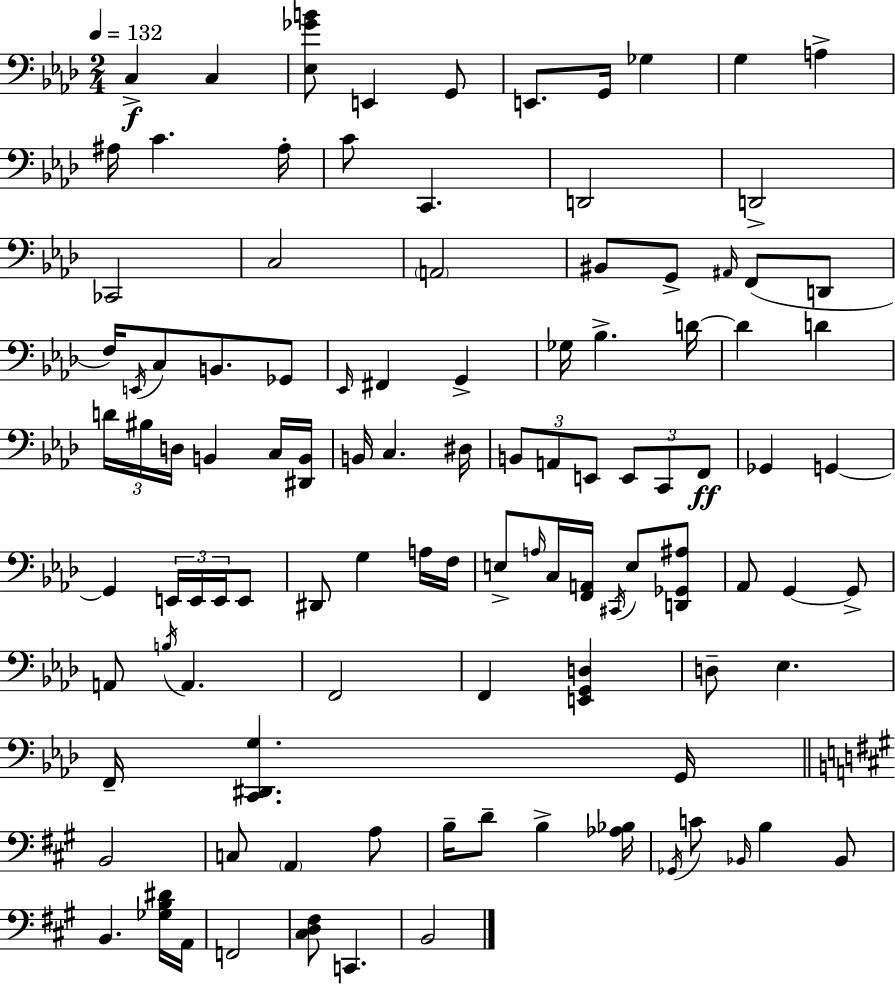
{
  \clef bass
  \numericTimeSignature
  \time 2/4
  \key aes \major
  \tempo 4 = 132
  c4->\f c4 | <ees ges' b'>8 e,4 g,8 | e,8. g,16 ges4 | g4 a4-> | \break ais16 c'4. ais16-. | c'8 c,4. | d,2 | d,2-> | \break ces,2 | c2 | \parenthesize a,2 | bis,8 g,8-> \grace { ais,16 } f,8( d,8 | \break f16) \acciaccatura { e,16 } c8 b,8. ges,8 | \grace { ees,16 } fis,4 g,4-> | ges16 bes4.-> d'16~ | d'4 d'4 | \break \tuplet 3/2 { d'16 bis16 d16 } b,4 c16 <dis, b,>16 | b,16 c4. dis16 | \tuplet 3/2 { b,8 a,8 e,8 } \tuplet 3/2 { e,8 c,8 f,8\ff } | ges,4 g,4~ | \break g,4 \tuplet 3/2 { e,16 e,16 e,16 } e,8 | dis,8 g4 a16 f16 | e8-> \grace { a16 } c16 <f, a,>16 \acciaccatura { cis,16 } e8 <d, ges, ais>8 | aes,8 g,4~ g,8-> | \break a,8 \acciaccatura { b16 } a,4. | f,2 | f,4 <e, g, d>4 | d8-- ees4. | \break f,16-- <c, dis, g>4. g,16 | \bar "||" \break \key a \major b,2 | c8 \parenthesize a,4 a8 | b16-- d'8-- b4-> <aes bes>16 | \acciaccatura { ges,16 } c'8 \grace { bes,16 } b4 bes,8 | \break b,4. <ges b dis'>16 a,16 | f,2 | <cis d fis>8 c,4. | b,2 | \break \bar "|."
}